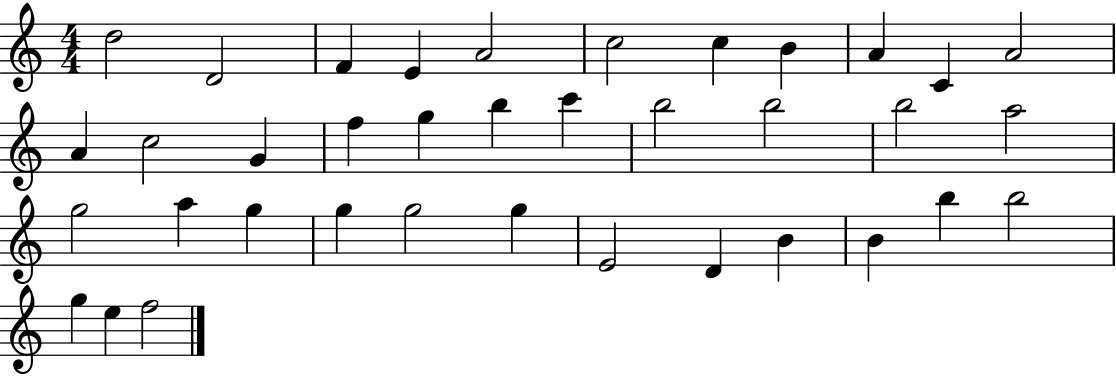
X:1
T:
M:4/4
L:1/8
K:C
d4 D4 | F2 E2 A4 | c4 c2 B2 | A2 C2 A4 |
A2 c4 G2 | f2 g2 b2 c'2 | b4 b4 | b4 a4 |
g4 a2 g2 | g2 g4 g2 | E4 D2 B2 | B2 b2 b4 |
g2 e2 f4 |]